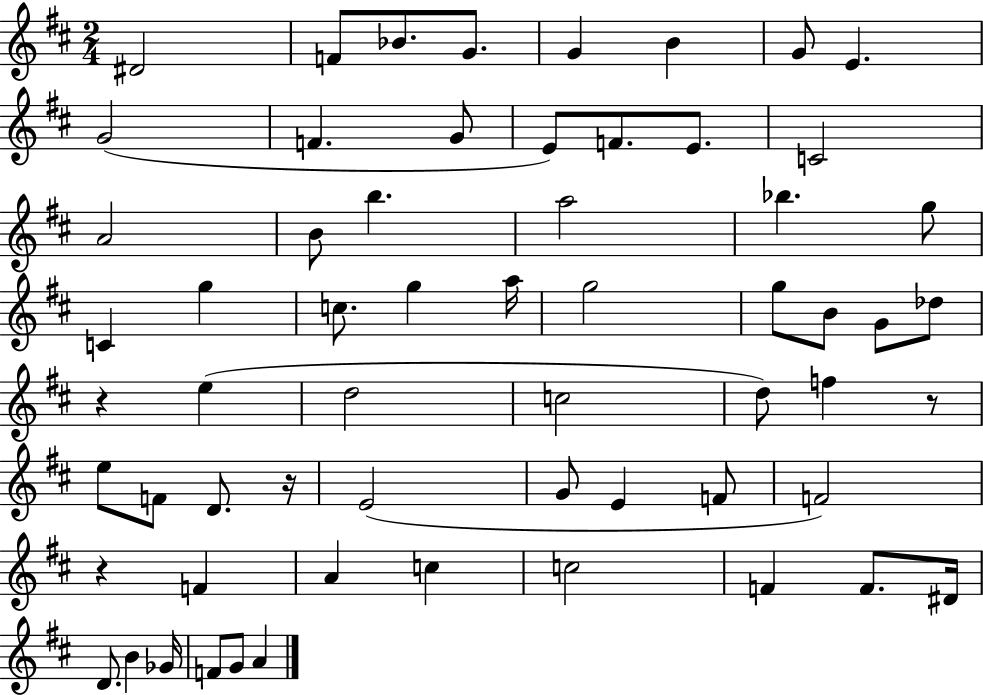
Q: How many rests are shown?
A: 4